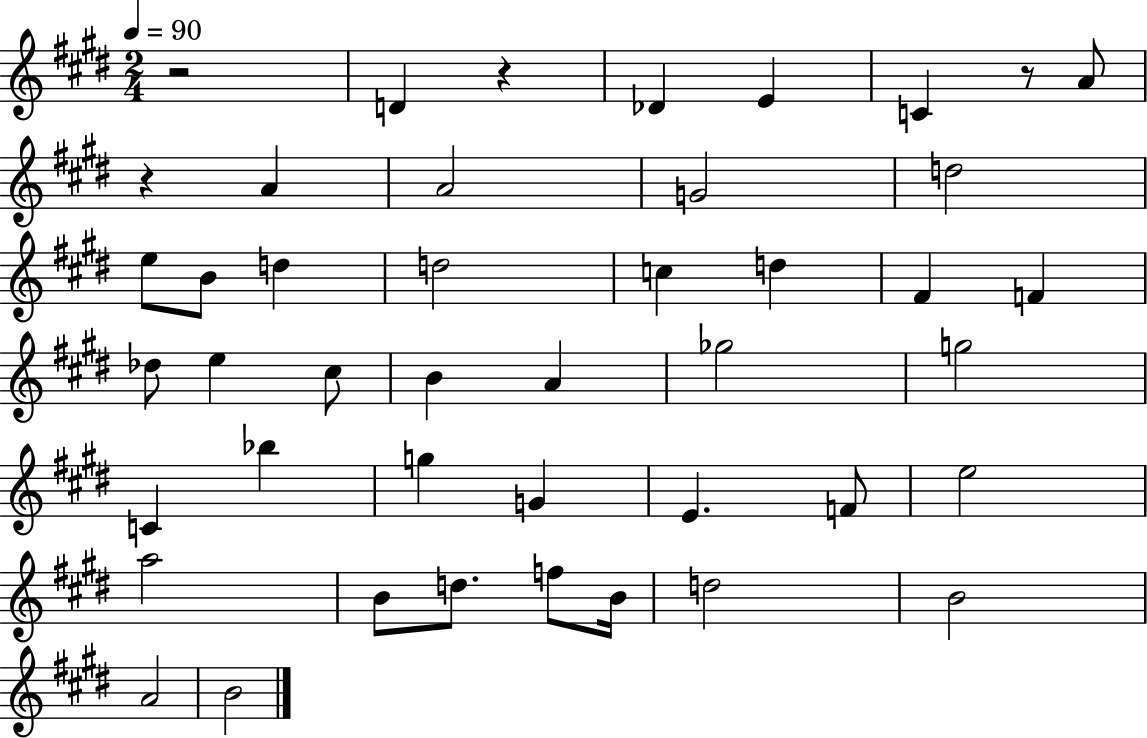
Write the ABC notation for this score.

X:1
T:
M:2/4
L:1/8
Q:1/4=90
K:E
z4 | =D2 z2 | _D2 E2 | =C2 z A |
z2 A2 | A4 | =G4 | =d4 |
e B =d2 | =d4 | =c2 =d2 | F2 =F2 |
_d e2 c | B2 A2 | _g4 | =g4 |
=C2 _b2 | =g2 =G2 | E3 =F | e4 |
a4 | B =d3/2 =f B/2 | =d4 | B4 |
A4 | B4 |]